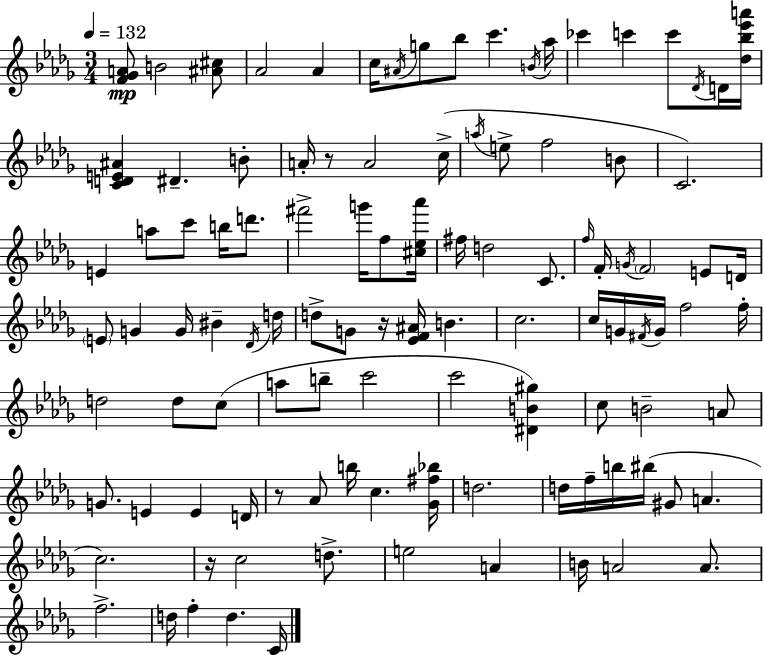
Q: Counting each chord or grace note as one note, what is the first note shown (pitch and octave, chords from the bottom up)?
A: [F4,Gb4,A4]